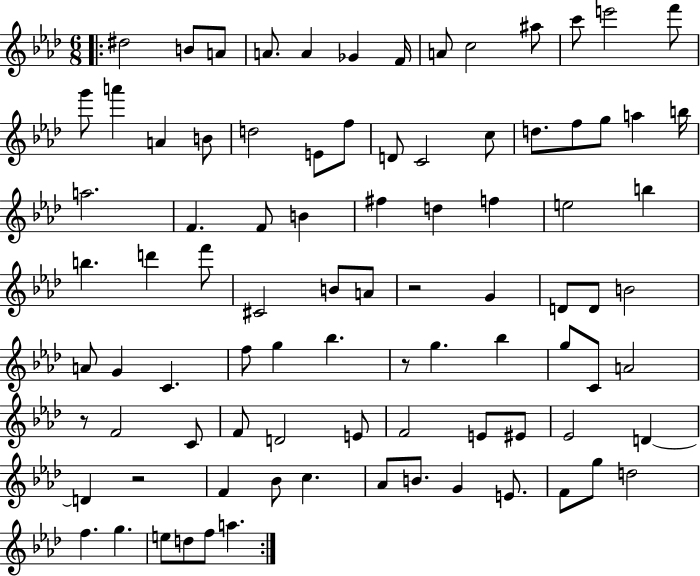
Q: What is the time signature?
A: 6/8